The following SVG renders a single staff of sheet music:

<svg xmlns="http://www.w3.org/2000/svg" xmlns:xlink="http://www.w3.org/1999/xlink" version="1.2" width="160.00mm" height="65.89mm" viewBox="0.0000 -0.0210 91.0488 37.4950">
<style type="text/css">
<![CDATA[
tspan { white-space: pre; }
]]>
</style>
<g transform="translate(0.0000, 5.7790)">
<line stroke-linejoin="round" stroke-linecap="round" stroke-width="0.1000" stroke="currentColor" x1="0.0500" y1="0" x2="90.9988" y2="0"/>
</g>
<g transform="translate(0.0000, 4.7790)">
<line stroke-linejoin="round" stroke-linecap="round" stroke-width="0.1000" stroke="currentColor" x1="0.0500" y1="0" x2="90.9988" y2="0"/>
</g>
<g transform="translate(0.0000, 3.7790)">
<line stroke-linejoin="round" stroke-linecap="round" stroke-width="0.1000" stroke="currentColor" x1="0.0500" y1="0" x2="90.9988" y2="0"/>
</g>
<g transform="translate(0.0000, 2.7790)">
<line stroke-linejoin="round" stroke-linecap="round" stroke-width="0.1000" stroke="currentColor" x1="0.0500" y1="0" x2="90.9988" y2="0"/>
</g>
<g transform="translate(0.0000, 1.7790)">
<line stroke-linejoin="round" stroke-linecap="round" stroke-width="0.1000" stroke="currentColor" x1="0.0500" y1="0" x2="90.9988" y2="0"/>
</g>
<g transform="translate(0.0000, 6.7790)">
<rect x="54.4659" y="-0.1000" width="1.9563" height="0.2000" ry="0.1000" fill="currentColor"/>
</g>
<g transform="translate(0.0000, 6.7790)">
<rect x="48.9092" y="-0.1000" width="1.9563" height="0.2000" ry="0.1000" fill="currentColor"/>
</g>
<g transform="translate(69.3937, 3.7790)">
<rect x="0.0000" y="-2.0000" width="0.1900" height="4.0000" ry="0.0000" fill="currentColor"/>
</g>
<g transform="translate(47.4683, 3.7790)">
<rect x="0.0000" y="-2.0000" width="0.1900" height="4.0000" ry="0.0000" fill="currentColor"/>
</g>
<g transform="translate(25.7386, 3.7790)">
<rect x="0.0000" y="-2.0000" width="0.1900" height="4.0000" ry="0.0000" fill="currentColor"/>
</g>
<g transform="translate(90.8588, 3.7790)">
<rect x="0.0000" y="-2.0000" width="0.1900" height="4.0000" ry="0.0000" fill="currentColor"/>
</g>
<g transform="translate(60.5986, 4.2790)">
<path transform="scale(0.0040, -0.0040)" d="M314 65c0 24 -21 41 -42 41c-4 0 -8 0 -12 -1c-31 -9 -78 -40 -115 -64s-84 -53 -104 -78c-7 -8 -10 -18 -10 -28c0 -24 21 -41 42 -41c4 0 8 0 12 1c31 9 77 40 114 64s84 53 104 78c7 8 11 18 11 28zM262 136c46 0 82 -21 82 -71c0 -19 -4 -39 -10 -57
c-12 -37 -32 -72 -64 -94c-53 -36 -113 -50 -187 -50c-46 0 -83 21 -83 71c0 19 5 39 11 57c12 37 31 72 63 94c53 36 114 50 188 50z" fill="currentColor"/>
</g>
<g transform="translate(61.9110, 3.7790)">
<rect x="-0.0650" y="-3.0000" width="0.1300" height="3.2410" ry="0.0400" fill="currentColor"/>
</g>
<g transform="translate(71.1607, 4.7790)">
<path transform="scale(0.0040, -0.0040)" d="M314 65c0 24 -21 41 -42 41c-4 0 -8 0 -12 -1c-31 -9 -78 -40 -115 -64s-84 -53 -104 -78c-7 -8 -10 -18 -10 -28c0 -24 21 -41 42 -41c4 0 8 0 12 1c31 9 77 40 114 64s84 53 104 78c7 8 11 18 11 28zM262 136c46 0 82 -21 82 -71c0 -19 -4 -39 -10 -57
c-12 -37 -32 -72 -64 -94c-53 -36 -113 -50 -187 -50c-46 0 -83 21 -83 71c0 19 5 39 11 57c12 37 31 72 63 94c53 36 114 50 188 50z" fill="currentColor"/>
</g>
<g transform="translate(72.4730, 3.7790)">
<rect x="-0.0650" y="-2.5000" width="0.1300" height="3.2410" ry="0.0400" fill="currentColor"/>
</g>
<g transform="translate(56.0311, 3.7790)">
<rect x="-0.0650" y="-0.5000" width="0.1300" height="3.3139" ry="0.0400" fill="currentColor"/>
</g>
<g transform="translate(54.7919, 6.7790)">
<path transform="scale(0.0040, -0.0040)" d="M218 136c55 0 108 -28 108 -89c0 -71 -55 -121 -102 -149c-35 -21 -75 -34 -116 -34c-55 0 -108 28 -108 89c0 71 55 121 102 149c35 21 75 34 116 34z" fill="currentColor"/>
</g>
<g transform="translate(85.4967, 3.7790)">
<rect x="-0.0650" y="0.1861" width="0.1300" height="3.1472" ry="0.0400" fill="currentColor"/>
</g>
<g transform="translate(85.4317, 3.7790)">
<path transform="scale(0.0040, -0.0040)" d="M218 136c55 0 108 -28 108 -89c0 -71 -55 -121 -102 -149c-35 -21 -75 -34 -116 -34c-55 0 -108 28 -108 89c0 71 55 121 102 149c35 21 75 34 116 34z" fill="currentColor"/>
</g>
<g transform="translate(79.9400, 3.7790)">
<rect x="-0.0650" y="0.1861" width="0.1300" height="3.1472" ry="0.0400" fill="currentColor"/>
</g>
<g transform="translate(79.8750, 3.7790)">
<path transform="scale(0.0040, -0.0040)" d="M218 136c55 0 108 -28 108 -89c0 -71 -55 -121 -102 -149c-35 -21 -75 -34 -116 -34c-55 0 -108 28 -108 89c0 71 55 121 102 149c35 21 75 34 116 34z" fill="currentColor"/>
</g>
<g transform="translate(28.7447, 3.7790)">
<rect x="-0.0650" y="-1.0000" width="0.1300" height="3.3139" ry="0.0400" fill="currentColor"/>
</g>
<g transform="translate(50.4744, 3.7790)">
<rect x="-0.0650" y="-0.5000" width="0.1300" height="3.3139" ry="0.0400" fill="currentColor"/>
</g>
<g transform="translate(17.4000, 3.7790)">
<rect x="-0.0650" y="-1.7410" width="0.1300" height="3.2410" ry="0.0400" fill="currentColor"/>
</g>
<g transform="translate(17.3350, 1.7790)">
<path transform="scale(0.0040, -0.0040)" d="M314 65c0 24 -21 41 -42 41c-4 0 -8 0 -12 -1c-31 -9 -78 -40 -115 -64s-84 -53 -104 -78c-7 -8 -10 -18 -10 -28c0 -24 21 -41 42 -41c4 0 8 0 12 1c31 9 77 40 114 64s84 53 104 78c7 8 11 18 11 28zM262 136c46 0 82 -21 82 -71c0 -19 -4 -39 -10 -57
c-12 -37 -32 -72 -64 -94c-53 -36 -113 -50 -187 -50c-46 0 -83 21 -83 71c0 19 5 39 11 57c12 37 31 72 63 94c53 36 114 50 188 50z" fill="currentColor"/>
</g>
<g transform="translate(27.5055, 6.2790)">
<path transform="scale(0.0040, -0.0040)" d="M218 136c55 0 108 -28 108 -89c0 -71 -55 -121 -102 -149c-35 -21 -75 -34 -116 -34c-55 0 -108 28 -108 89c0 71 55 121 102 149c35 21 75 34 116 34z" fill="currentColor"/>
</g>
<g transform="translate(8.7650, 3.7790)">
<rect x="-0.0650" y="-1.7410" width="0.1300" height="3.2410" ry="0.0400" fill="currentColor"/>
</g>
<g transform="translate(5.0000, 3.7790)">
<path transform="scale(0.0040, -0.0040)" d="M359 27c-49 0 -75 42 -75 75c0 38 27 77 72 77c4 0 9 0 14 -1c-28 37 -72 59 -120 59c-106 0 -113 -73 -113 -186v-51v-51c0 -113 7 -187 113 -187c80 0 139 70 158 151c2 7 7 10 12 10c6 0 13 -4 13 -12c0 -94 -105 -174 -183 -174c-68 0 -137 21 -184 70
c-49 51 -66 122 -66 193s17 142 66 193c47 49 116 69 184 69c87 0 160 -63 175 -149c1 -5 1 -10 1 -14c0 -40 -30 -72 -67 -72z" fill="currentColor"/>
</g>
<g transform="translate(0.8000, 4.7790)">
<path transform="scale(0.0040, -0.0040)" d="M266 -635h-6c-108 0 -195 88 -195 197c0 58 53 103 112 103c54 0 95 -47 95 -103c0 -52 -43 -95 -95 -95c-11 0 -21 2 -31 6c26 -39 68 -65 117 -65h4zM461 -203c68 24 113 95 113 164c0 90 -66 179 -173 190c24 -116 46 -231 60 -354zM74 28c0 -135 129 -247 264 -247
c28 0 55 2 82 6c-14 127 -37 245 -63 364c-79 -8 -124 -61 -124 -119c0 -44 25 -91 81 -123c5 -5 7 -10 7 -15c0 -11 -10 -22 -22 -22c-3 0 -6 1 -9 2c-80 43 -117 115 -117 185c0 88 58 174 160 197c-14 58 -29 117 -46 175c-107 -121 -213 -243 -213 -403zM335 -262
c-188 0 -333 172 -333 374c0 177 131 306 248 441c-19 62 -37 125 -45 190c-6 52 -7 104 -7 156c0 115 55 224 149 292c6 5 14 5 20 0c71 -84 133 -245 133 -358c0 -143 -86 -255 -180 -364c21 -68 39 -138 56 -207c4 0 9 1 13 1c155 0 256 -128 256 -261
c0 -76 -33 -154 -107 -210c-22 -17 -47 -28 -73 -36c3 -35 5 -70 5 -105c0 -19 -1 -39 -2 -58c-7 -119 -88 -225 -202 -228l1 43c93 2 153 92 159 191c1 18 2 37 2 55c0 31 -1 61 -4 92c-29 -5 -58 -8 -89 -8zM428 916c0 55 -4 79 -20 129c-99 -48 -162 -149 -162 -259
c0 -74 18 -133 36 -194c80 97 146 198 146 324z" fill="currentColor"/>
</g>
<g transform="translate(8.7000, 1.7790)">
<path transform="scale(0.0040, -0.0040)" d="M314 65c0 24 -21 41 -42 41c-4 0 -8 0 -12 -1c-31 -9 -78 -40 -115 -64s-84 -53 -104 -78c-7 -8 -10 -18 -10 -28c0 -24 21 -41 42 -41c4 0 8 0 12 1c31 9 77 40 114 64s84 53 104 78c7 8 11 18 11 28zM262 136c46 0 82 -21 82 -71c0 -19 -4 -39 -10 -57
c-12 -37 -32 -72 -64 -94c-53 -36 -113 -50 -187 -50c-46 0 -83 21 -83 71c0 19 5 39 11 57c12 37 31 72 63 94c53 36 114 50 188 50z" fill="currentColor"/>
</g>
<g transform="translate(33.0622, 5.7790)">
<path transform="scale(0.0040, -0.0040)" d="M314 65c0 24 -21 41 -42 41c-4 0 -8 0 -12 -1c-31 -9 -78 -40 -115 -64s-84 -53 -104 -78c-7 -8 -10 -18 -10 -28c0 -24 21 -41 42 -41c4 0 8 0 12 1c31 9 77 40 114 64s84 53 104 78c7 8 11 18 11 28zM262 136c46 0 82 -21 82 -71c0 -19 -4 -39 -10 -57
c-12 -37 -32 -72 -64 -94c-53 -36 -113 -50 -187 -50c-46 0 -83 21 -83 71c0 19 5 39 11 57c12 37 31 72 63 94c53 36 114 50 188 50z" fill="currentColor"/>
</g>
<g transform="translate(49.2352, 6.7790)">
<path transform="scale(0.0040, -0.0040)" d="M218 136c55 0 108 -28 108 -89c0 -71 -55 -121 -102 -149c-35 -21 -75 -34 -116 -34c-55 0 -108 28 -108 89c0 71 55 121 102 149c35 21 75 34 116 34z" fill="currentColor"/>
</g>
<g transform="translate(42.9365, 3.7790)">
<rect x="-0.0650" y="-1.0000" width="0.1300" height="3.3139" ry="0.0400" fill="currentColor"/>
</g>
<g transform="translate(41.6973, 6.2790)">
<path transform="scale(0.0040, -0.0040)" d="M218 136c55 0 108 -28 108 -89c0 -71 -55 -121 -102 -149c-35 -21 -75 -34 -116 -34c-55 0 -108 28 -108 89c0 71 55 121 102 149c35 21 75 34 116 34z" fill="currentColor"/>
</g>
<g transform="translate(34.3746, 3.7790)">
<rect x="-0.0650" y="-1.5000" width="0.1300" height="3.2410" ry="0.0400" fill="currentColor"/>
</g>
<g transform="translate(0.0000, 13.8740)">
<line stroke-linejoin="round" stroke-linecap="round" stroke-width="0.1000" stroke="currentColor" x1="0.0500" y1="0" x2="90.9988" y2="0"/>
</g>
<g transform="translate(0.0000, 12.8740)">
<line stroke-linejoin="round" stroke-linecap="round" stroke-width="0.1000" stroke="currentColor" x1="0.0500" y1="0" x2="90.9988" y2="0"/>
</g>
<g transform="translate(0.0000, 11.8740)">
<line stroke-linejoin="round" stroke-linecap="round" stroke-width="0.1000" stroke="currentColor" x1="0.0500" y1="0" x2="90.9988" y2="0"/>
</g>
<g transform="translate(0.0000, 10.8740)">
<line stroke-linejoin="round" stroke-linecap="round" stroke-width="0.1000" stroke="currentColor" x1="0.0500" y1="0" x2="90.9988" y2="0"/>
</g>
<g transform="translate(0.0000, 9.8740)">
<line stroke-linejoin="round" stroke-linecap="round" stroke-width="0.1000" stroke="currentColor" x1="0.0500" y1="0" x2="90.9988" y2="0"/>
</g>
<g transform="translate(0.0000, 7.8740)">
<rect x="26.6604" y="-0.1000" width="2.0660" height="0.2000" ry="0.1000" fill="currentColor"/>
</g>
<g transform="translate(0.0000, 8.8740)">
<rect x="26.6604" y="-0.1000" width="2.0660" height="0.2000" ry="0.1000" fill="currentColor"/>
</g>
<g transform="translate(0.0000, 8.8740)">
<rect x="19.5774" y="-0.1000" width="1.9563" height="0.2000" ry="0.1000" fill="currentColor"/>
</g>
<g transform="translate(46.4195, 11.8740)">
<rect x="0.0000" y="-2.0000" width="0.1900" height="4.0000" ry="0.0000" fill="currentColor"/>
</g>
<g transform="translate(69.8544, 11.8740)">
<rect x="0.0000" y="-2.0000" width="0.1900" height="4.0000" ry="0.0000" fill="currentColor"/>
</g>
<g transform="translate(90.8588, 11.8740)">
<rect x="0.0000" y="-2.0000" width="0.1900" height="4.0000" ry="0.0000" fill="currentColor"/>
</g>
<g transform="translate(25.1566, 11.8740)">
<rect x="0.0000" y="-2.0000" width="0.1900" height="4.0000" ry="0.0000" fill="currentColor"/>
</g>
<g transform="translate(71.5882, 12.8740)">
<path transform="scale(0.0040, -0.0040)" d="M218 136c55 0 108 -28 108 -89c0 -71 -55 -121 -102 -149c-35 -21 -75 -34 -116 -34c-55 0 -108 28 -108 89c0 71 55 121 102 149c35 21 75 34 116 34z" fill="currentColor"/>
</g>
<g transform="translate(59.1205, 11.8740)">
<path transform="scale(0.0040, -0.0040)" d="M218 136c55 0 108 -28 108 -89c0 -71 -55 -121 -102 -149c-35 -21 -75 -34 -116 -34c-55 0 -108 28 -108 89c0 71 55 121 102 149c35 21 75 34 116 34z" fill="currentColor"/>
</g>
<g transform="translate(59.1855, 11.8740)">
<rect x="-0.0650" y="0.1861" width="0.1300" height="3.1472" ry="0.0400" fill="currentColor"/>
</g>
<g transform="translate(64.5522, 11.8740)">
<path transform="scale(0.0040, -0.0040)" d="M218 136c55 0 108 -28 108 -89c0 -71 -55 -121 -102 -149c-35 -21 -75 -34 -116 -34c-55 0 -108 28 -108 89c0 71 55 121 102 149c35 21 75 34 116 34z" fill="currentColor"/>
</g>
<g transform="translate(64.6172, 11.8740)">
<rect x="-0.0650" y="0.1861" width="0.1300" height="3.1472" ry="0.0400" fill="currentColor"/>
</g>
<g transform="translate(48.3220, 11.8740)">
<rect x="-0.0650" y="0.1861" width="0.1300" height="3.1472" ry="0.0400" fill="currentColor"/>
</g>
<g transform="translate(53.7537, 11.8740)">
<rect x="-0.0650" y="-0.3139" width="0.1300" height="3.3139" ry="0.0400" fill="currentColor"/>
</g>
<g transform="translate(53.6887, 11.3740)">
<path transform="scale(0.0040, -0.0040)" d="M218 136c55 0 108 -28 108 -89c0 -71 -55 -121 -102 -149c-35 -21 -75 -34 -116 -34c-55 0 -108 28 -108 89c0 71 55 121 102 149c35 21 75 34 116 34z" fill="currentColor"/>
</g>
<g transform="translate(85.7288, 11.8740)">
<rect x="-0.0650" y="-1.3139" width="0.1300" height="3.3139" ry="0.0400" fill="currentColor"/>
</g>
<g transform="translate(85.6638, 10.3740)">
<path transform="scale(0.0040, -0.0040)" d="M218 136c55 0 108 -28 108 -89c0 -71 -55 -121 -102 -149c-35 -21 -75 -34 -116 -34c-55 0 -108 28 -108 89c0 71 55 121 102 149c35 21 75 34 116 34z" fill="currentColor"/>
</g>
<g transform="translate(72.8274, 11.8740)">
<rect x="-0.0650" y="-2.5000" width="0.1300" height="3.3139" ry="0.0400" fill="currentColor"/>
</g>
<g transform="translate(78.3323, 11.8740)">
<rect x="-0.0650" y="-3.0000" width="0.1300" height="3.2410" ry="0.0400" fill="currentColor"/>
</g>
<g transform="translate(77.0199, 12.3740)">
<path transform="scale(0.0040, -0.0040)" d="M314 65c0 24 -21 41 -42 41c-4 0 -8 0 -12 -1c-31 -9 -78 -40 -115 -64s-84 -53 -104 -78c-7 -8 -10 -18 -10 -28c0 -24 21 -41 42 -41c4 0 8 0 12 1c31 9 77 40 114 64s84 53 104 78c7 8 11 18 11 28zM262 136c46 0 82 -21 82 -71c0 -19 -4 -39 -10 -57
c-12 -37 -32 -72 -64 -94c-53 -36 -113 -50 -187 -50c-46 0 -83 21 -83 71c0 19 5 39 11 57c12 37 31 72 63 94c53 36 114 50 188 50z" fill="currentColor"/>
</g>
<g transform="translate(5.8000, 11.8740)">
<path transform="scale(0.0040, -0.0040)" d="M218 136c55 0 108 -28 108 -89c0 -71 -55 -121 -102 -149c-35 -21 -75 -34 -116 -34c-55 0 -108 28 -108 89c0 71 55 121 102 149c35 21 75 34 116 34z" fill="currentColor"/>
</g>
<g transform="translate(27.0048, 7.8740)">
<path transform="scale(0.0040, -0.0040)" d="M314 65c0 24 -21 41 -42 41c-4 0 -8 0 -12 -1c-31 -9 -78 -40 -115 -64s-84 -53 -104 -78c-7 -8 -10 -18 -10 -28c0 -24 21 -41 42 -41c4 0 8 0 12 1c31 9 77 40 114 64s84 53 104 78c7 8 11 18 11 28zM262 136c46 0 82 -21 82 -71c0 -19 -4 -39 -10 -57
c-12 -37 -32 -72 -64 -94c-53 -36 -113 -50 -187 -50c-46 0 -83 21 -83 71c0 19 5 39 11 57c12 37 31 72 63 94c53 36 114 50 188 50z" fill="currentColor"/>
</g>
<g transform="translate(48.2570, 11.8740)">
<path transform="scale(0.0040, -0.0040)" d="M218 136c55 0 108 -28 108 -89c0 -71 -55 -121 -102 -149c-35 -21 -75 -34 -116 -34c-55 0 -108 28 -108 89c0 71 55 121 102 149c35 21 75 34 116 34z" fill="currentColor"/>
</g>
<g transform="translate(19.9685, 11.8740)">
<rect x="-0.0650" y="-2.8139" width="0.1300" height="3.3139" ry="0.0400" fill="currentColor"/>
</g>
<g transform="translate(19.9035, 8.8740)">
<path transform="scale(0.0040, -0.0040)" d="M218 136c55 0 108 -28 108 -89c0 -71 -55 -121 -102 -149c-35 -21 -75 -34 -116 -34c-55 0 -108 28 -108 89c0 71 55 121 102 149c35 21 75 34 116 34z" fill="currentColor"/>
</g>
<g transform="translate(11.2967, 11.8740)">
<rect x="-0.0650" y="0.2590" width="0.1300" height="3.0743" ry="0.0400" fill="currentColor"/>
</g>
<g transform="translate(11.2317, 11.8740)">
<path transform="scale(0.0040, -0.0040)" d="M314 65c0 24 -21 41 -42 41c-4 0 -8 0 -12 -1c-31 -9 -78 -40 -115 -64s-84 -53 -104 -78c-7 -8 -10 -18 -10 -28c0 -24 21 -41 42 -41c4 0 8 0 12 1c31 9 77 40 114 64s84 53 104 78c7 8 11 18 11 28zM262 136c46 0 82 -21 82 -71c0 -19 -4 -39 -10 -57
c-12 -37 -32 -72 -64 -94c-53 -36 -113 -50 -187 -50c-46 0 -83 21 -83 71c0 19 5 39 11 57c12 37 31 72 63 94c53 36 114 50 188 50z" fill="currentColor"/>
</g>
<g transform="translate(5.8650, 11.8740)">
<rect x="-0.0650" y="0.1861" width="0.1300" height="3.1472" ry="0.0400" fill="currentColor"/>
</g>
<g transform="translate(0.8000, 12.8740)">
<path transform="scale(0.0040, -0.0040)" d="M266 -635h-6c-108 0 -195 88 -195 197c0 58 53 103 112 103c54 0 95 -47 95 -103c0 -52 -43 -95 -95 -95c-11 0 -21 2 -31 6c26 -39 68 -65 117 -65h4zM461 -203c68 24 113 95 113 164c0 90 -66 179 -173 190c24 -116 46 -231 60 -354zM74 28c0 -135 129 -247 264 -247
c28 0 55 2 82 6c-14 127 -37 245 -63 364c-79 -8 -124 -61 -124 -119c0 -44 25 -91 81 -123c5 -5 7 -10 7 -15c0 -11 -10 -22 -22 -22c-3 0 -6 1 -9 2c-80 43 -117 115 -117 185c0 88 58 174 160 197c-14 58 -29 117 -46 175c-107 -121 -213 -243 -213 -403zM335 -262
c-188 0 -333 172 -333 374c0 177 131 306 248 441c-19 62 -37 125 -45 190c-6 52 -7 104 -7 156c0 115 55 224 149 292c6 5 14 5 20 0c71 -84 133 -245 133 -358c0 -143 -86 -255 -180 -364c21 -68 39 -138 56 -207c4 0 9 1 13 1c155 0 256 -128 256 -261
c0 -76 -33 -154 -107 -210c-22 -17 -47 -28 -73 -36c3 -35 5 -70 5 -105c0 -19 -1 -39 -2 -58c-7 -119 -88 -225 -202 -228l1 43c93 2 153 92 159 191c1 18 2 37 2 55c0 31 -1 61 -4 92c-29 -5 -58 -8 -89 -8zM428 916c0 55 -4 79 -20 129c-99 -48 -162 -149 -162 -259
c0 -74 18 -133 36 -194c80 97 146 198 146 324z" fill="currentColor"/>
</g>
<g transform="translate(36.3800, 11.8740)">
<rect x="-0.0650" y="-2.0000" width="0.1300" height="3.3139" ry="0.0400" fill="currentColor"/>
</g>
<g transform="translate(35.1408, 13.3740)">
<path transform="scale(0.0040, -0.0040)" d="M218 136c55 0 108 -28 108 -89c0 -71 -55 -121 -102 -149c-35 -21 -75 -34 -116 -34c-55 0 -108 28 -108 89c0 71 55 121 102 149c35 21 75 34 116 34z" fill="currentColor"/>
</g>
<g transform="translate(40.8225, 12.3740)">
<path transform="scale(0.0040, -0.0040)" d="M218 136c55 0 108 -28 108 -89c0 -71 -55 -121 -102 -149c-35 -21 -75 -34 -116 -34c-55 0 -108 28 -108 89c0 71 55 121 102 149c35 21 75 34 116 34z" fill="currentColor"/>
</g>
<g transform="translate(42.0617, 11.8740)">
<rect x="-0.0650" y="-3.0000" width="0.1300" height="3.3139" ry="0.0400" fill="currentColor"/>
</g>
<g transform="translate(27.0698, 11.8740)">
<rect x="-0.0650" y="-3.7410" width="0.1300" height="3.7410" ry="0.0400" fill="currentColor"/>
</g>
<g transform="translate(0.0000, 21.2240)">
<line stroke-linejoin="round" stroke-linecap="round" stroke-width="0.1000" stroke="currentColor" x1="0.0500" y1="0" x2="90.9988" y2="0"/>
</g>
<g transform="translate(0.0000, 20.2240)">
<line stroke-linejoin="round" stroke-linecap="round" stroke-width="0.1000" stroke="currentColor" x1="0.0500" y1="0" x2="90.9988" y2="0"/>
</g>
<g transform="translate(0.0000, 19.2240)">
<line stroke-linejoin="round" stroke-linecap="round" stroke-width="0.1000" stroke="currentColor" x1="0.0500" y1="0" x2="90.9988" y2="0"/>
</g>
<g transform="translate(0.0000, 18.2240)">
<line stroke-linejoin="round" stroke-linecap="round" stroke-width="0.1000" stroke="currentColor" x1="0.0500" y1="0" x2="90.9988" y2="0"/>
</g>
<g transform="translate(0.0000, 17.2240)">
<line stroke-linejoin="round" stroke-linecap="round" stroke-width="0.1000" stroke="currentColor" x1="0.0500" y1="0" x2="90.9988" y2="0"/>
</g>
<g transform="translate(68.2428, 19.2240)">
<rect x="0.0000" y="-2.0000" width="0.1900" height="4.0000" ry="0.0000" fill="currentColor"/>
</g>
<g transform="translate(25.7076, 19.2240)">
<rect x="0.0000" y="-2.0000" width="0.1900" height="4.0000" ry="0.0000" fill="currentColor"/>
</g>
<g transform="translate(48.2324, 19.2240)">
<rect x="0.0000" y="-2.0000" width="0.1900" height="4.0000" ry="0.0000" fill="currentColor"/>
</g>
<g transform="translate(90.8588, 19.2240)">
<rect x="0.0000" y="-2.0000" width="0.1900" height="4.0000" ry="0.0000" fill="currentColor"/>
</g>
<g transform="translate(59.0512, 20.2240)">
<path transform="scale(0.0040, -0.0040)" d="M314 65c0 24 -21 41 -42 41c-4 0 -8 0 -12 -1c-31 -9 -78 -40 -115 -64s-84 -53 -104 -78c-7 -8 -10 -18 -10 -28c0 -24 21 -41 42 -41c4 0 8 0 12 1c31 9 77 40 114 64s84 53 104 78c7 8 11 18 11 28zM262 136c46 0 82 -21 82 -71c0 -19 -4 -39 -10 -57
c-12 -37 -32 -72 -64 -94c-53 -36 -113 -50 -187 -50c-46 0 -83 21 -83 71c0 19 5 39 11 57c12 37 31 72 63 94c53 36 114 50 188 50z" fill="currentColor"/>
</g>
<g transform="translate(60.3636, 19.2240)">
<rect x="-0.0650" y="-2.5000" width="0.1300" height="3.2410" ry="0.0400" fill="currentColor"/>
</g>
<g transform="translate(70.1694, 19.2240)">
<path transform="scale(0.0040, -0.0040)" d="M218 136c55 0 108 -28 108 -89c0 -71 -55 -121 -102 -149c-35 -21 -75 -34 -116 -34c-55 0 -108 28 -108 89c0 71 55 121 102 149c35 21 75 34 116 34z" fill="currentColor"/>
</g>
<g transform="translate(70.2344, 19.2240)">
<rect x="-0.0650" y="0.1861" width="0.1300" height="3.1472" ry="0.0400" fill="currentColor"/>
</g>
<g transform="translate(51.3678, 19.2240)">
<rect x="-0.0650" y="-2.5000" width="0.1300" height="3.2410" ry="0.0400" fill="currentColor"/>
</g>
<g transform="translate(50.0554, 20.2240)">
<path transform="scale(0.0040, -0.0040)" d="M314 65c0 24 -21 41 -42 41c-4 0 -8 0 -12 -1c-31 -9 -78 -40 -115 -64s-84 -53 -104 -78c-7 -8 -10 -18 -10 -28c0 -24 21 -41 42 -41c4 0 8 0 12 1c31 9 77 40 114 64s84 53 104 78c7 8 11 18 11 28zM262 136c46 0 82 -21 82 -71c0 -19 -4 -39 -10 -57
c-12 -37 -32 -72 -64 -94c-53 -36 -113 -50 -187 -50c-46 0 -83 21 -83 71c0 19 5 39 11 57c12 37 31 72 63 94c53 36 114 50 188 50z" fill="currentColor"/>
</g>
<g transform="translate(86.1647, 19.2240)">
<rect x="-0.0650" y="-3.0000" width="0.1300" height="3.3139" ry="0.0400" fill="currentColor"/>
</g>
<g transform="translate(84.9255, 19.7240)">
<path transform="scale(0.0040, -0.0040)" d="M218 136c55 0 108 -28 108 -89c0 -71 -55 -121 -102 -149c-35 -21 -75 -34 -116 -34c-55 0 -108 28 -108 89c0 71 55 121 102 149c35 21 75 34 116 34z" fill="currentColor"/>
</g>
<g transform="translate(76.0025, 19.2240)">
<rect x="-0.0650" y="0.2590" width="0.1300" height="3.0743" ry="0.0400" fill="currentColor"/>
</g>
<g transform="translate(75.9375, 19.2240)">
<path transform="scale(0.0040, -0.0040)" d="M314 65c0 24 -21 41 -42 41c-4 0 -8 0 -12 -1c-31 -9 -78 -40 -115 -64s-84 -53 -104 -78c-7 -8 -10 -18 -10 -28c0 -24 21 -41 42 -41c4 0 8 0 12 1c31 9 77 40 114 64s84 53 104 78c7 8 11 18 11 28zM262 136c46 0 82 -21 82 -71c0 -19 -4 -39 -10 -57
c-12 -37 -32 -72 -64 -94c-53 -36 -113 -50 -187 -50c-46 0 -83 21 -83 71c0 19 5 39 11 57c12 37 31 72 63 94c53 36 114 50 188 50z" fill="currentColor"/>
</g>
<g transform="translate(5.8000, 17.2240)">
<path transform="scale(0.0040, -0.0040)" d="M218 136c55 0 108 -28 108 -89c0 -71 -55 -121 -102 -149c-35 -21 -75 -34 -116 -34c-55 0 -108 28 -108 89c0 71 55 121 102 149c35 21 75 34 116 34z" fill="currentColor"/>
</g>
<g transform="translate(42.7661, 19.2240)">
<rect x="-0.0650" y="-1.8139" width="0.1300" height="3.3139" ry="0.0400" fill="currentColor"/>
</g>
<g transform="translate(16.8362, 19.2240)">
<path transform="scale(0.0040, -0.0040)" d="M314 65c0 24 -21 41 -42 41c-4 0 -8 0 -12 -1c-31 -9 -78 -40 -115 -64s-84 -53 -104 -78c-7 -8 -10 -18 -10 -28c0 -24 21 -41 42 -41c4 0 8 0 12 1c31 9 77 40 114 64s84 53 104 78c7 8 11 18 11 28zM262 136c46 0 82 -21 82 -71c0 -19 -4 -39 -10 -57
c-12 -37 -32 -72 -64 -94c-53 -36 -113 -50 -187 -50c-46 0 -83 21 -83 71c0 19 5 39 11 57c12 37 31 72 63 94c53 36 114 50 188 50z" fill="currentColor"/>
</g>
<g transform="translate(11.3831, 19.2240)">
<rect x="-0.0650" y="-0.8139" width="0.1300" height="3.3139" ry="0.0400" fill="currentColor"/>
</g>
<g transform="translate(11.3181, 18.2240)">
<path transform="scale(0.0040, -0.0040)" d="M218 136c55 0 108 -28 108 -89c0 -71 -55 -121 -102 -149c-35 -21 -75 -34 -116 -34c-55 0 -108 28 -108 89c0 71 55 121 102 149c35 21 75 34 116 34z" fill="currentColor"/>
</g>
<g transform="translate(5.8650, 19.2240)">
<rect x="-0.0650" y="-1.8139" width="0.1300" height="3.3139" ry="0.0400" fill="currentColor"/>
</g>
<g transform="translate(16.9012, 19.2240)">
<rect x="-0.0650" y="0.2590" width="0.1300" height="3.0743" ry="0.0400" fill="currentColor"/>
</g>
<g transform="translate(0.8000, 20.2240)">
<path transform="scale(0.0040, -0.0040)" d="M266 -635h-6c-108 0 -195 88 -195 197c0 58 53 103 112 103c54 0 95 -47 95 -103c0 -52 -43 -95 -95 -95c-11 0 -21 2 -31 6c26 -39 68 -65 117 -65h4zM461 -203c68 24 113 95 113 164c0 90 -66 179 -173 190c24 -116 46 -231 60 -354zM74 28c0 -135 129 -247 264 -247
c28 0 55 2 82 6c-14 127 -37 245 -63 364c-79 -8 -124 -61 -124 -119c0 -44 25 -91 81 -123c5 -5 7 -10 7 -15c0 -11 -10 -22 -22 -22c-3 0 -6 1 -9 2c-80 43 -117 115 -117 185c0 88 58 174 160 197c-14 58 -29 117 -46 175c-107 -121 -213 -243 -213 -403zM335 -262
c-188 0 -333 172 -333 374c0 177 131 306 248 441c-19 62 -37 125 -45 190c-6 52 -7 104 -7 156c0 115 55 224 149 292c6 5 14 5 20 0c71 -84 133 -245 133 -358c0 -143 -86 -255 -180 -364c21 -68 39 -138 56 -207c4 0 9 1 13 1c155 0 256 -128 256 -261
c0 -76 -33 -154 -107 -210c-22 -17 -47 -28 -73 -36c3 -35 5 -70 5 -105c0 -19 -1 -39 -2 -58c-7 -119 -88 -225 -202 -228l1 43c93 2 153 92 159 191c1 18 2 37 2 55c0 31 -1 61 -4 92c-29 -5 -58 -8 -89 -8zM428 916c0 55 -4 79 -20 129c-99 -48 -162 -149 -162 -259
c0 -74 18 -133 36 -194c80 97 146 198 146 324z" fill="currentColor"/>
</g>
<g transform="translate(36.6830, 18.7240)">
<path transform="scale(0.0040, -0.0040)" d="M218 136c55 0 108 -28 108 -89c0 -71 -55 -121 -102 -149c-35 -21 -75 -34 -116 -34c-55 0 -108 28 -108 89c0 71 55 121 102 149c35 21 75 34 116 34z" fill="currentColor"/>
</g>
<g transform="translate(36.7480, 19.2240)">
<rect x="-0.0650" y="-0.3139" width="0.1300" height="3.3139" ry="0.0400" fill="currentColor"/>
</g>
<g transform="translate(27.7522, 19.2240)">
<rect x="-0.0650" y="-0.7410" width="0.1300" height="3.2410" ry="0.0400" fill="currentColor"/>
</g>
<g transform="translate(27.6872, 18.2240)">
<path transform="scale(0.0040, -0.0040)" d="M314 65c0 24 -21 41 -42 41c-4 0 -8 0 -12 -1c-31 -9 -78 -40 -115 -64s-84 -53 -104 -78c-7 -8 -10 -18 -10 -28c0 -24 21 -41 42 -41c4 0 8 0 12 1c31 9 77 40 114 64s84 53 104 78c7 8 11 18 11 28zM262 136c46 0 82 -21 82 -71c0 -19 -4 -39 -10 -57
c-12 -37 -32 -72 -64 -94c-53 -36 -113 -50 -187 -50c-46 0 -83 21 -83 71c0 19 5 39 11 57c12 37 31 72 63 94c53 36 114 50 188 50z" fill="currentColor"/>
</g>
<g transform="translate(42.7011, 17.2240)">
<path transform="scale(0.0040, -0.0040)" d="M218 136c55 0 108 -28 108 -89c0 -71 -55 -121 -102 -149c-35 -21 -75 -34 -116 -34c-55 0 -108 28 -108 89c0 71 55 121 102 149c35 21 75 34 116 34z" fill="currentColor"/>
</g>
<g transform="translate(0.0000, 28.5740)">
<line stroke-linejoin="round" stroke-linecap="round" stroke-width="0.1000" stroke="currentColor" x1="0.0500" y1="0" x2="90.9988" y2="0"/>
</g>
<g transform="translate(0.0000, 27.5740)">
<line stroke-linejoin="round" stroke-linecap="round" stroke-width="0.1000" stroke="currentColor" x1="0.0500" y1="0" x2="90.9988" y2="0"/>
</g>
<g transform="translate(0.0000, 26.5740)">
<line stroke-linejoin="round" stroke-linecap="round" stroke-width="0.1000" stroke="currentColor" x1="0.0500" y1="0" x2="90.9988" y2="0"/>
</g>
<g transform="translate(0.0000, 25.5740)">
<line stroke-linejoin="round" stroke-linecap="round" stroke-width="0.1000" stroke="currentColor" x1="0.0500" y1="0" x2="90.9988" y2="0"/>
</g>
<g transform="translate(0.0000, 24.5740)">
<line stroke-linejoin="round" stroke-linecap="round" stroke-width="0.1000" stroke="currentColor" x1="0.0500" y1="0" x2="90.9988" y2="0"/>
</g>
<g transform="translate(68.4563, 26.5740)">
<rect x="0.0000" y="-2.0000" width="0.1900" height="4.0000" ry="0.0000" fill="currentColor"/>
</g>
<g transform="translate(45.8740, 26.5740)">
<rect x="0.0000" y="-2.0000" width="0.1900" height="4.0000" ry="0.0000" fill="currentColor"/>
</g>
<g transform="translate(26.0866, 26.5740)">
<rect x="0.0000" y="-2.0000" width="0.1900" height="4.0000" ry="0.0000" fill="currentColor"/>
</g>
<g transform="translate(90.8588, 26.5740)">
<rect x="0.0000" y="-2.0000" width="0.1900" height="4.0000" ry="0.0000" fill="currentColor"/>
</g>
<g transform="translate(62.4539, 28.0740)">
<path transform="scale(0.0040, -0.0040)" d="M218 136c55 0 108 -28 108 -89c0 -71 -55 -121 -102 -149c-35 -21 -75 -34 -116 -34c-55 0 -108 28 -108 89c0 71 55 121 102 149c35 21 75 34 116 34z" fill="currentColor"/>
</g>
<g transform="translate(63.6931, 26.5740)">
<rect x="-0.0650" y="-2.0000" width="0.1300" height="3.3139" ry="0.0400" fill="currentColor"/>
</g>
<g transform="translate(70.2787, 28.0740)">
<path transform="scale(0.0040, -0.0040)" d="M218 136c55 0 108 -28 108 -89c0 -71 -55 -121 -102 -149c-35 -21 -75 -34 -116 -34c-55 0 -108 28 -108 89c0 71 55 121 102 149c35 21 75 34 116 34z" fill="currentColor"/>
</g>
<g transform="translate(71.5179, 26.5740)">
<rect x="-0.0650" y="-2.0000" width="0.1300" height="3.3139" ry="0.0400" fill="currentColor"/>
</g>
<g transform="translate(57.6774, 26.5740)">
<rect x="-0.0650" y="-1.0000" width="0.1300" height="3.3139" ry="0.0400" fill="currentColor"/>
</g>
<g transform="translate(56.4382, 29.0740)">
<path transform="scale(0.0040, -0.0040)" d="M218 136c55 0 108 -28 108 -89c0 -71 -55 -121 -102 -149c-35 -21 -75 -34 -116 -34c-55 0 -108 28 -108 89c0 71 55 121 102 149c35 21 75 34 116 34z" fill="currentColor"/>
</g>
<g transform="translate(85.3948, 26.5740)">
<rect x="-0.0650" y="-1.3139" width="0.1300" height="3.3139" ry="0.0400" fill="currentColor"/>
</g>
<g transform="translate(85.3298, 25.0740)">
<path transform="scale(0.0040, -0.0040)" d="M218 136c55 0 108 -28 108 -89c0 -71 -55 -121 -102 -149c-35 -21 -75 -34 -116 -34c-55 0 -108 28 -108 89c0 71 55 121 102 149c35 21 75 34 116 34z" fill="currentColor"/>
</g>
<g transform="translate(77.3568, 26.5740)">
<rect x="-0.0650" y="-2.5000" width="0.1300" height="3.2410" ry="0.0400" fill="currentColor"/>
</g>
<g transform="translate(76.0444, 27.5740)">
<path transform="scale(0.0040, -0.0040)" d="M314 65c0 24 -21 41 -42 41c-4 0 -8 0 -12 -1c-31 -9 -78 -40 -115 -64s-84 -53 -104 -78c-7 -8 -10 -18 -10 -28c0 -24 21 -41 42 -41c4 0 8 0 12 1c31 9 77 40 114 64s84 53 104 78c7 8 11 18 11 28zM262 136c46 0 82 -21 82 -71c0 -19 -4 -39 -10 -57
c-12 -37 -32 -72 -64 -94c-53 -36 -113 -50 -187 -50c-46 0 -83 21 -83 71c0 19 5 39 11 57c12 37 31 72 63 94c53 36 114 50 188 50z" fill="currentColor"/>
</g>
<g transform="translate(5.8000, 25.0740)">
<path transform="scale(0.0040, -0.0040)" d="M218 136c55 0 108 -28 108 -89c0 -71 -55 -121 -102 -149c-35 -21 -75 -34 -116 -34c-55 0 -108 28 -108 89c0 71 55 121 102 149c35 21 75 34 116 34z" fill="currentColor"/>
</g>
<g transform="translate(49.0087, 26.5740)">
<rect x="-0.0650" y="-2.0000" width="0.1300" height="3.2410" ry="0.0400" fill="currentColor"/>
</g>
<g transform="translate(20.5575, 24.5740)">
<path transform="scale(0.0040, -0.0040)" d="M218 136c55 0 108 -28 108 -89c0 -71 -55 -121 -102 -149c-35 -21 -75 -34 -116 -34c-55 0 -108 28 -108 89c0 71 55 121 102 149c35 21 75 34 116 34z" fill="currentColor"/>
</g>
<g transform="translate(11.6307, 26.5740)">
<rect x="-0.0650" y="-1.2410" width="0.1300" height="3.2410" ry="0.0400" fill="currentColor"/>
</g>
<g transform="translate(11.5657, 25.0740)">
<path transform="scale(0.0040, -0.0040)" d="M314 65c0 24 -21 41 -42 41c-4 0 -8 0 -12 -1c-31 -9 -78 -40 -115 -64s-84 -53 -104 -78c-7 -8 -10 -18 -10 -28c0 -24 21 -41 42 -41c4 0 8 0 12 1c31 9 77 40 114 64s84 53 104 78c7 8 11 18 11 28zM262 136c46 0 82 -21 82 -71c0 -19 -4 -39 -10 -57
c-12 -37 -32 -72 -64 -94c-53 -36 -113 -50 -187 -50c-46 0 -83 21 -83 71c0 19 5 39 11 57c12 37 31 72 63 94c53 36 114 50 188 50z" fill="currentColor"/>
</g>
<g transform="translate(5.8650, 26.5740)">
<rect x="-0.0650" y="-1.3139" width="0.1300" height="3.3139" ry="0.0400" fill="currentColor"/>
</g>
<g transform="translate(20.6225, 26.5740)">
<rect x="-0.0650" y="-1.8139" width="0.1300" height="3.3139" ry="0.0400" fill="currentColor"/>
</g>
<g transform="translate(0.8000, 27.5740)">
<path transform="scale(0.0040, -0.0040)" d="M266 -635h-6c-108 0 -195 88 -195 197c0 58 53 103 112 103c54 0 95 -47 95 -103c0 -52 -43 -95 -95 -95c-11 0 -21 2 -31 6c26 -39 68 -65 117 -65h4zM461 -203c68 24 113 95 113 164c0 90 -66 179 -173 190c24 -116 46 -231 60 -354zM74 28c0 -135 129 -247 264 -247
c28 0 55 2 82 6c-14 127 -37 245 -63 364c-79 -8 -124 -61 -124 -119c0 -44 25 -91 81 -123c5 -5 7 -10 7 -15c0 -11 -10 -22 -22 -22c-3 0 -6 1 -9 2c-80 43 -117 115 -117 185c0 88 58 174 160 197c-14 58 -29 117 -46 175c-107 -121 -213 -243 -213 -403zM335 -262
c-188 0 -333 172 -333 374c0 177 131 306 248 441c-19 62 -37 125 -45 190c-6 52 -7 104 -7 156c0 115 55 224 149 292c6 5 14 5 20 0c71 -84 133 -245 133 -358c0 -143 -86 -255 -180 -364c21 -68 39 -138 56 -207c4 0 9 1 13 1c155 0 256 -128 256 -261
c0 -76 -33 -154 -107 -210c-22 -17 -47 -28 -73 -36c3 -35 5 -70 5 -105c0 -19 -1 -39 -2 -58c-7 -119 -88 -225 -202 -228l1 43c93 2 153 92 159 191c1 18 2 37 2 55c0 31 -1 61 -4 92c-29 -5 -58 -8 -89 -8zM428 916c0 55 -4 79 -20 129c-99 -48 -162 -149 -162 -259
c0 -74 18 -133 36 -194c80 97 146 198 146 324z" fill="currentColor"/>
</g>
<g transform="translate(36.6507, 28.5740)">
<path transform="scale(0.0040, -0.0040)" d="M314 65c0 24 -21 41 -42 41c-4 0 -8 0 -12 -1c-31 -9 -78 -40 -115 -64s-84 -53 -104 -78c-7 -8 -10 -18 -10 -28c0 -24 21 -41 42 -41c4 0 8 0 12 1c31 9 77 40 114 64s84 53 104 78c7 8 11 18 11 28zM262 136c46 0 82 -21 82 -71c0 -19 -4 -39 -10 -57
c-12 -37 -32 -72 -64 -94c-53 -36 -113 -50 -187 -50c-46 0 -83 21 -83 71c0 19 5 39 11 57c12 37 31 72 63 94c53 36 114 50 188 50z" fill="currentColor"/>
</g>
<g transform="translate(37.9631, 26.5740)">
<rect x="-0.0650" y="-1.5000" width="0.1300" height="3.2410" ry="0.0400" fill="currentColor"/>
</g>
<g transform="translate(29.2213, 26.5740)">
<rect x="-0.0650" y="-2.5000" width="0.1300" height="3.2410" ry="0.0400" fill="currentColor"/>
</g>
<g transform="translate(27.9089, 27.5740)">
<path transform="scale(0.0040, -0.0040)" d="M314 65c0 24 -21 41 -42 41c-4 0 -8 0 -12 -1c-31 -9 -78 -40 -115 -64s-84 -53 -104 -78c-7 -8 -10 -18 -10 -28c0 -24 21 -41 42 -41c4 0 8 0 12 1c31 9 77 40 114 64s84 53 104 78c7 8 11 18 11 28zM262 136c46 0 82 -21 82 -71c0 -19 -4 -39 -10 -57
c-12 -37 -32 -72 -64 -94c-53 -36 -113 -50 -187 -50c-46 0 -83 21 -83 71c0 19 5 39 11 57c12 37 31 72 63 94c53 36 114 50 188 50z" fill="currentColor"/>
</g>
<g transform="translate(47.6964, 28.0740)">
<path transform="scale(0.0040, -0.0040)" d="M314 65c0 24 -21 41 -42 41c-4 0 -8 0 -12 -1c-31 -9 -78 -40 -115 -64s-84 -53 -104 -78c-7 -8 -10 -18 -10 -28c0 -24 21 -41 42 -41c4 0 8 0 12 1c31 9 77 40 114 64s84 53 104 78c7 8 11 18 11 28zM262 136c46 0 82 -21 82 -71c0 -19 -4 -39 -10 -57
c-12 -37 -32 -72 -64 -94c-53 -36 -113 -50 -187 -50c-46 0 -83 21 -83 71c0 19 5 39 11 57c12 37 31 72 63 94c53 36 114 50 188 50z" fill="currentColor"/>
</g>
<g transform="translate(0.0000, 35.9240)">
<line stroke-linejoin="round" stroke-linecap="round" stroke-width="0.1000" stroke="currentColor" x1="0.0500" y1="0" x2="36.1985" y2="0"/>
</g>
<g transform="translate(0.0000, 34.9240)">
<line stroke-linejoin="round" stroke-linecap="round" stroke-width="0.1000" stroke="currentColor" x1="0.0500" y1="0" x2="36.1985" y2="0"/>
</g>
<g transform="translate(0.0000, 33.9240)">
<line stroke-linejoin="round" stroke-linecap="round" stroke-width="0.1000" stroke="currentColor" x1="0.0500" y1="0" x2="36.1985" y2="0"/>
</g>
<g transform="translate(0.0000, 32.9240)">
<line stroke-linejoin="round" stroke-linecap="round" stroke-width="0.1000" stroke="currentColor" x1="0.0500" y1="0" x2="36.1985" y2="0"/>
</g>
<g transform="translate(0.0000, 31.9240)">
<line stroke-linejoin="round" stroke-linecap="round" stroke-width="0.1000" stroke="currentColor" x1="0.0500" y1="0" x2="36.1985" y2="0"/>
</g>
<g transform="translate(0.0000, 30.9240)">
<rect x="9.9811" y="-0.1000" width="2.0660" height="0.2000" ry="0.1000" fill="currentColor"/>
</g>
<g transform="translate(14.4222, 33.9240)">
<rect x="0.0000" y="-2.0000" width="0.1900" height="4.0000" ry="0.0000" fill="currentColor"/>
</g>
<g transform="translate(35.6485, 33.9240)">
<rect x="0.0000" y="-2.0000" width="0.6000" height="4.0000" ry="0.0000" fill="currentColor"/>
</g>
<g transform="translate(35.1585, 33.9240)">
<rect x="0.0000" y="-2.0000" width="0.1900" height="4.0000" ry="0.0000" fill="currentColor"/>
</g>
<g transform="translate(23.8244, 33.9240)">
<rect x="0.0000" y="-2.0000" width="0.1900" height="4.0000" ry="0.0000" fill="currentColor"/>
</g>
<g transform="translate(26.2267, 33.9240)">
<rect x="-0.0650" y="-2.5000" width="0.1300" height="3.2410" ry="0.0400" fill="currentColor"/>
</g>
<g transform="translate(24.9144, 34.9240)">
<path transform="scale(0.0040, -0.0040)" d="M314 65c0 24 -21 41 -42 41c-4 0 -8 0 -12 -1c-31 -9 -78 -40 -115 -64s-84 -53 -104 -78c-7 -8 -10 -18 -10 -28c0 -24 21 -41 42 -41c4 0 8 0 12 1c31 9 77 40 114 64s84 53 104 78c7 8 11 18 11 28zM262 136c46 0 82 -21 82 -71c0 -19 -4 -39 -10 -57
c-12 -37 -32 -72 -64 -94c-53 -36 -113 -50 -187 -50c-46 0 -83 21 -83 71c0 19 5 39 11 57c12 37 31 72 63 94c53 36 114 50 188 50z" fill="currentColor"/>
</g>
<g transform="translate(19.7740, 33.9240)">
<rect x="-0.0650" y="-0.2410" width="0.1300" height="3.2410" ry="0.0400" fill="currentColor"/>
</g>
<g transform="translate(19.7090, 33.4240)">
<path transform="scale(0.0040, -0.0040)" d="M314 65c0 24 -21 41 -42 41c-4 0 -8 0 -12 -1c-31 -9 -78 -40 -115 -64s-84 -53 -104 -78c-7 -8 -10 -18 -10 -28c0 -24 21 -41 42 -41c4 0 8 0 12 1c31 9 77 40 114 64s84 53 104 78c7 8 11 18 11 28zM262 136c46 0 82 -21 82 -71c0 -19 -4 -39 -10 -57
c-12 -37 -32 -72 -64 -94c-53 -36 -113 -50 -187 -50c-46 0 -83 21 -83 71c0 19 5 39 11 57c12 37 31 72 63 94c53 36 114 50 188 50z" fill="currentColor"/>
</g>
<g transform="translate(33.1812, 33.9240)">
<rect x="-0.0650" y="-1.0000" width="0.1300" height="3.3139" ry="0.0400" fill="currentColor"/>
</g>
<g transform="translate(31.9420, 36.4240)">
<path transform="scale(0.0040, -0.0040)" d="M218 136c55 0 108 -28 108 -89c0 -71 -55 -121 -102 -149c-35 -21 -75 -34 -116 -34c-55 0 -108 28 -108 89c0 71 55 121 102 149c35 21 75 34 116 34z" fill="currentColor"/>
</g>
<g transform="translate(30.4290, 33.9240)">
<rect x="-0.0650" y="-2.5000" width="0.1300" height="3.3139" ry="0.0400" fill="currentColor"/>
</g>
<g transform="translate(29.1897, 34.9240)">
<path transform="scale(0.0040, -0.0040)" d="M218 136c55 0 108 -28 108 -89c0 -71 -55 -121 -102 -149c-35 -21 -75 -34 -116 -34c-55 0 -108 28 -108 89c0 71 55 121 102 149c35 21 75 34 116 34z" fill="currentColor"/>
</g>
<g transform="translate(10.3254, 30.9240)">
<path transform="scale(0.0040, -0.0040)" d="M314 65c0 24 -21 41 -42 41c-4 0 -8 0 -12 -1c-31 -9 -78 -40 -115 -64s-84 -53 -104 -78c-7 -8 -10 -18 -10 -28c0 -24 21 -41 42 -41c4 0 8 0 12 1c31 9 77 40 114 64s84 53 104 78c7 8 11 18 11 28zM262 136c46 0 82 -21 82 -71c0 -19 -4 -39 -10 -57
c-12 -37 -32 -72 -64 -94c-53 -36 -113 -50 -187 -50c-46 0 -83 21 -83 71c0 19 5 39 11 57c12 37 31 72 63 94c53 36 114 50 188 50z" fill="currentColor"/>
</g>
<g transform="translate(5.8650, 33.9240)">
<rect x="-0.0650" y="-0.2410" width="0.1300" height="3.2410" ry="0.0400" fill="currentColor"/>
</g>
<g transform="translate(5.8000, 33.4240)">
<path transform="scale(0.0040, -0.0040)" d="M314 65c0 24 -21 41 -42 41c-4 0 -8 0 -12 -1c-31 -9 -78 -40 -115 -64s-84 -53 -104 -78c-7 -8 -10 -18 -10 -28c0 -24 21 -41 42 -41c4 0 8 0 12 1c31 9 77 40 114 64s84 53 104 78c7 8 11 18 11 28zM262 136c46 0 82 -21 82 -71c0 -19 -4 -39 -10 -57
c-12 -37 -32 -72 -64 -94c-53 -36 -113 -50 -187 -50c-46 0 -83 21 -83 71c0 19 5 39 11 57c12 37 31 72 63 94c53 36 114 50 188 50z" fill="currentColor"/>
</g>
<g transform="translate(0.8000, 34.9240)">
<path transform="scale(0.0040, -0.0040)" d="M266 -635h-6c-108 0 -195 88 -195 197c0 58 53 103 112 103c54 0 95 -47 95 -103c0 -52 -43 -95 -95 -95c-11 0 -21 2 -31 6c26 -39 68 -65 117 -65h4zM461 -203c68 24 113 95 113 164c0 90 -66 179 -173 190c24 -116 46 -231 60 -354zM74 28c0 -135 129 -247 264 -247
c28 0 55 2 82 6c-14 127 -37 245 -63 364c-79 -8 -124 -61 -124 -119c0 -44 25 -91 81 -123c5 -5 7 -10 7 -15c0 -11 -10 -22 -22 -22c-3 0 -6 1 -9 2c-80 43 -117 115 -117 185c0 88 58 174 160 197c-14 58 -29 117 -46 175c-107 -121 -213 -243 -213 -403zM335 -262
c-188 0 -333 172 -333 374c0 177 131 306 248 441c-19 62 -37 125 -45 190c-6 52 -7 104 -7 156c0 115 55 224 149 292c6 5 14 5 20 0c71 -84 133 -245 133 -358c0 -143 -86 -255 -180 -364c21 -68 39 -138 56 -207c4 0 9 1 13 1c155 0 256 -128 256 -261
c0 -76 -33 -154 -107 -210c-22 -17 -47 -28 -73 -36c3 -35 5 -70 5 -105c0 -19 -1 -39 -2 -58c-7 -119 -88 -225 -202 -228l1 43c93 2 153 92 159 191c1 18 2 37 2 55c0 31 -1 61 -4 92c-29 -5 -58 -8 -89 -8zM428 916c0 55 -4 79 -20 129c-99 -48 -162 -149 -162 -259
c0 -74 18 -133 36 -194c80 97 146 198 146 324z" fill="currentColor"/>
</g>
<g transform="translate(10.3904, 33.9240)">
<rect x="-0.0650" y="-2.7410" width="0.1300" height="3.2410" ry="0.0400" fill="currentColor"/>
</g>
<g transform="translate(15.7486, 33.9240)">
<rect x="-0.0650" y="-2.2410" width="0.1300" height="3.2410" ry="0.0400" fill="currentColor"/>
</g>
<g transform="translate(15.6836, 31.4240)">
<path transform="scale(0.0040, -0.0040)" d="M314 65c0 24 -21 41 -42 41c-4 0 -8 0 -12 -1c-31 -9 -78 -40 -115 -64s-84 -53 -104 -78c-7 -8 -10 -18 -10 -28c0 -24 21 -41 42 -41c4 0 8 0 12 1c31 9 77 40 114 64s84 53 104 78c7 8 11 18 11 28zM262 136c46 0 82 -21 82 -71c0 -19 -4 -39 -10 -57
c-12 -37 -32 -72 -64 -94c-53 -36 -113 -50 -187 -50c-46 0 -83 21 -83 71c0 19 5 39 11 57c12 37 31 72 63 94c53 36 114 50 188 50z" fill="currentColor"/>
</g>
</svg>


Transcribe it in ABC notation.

X:1
T:
M:C
L:1/8
K:C
f4 f4 | D2 E4 D2 | C2 C2 A4 | G4 B2 B2 |
B2 B4 a2 | c'4 F2 A2 | B2 c2 B2 B2 | G2 A4 e2 |
f2 d2 B4 | d4 c2 f2 | G4 G4 | B2 B4 A2 |
e2 e4 f2 | G4 E4 | F4 D2 F2 | F2 G4 e2 |
c4 a4 | g4 c4 | G4 G2 D2 |]